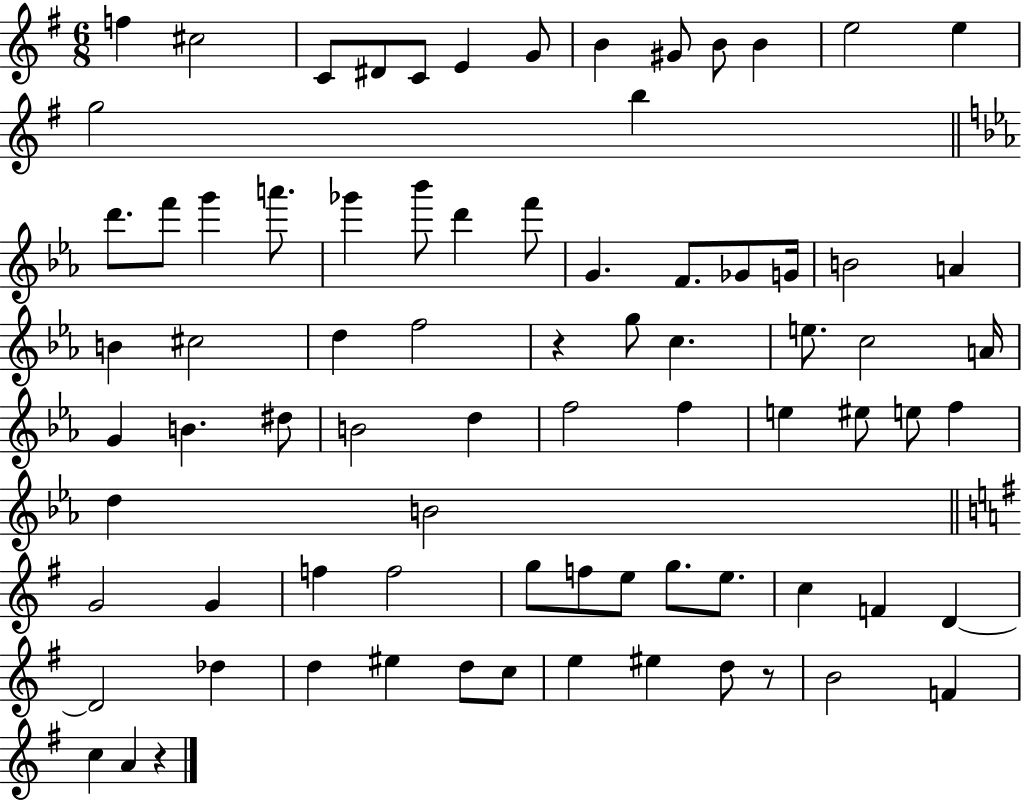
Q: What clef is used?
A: treble